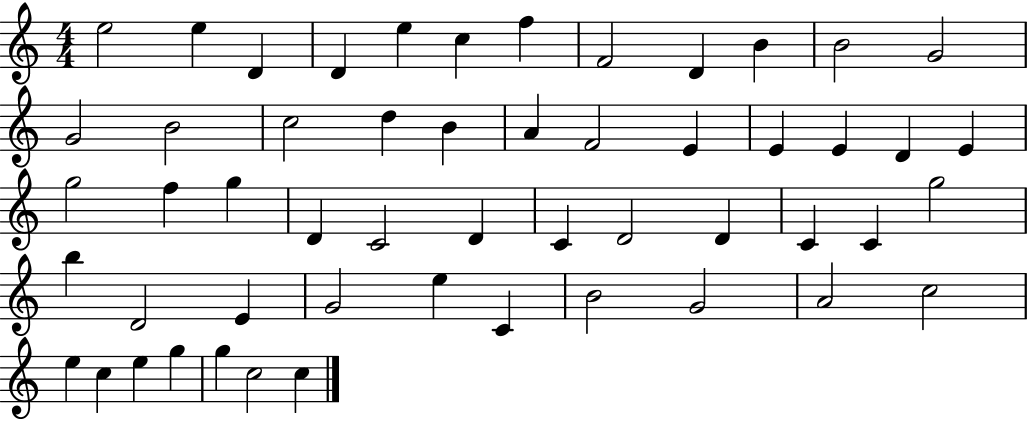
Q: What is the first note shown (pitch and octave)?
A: E5